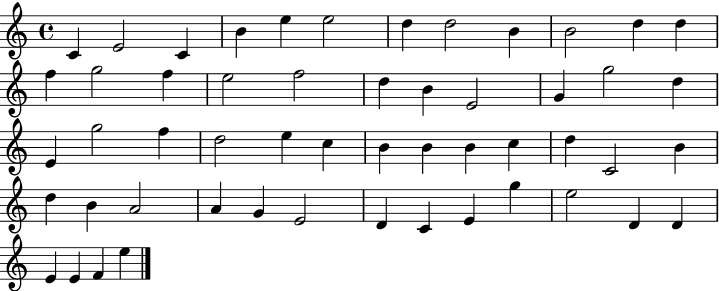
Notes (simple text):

C4/q E4/h C4/q B4/q E5/q E5/h D5/q D5/h B4/q B4/h D5/q D5/q F5/q G5/h F5/q E5/h F5/h D5/q B4/q E4/h G4/q G5/h D5/q E4/q G5/h F5/q D5/h E5/q C5/q B4/q B4/q B4/q C5/q D5/q C4/h B4/q D5/q B4/q A4/h A4/q G4/q E4/h D4/q C4/q E4/q G5/q E5/h D4/q D4/q E4/q E4/q F4/q E5/q